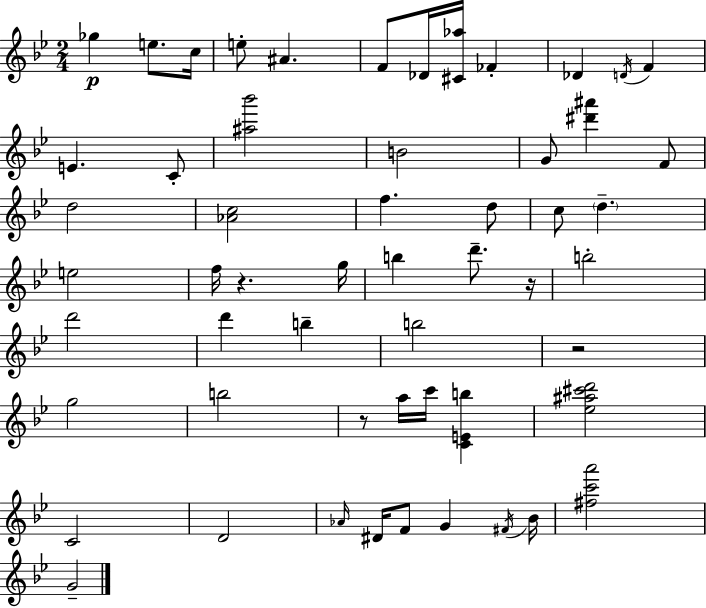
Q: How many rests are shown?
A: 4